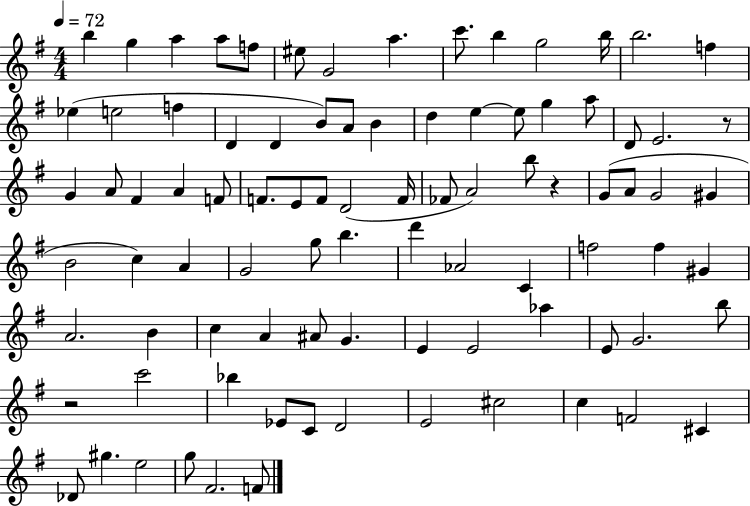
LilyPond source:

{
  \clef treble
  \numericTimeSignature
  \time 4/4
  \key g \major
  \tempo 4 = 72
  b''4 g''4 a''4 a''8 f''8 | eis''8 g'2 a''4. | c'''8. b''4 g''2 b''16 | b''2. f''4 | \break ees''4( e''2 f''4 | d'4 d'4 b'8) a'8 b'4 | d''4 e''4~ e''8 g''4 a''8 | d'8 e'2. r8 | \break g'4 a'8 fis'4 a'4 f'8 | f'8. e'8 f'8 d'2( f'16 | fes'8 a'2) b''8 r4 | g'8( a'8 g'2 gis'4 | \break b'2 c''4) a'4 | g'2 g''8 b''4. | d'''4 aes'2 c'4 | f''2 f''4 gis'4 | \break a'2. b'4 | c''4 a'4 ais'8 g'4. | e'4 e'2 aes''4 | e'8 g'2. b''8 | \break r2 c'''2 | bes''4 ees'8 c'8 d'2 | e'2 cis''2 | c''4 f'2 cis'4 | \break des'8 gis''4. e''2 | g''8 fis'2. f'8 | \bar "|."
}